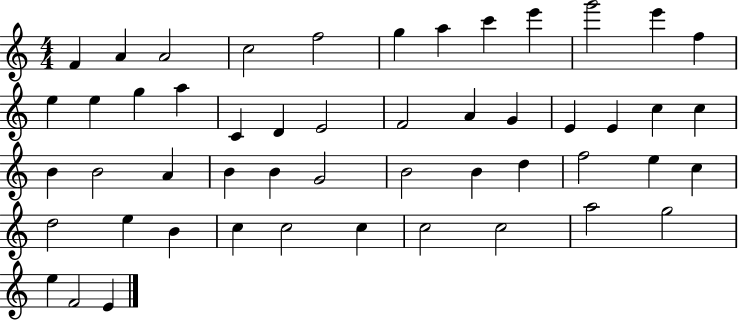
{
  \clef treble
  \numericTimeSignature
  \time 4/4
  \key c \major
  f'4 a'4 a'2 | c''2 f''2 | g''4 a''4 c'''4 e'''4 | g'''2 e'''4 f''4 | \break e''4 e''4 g''4 a''4 | c'4 d'4 e'2 | f'2 a'4 g'4 | e'4 e'4 c''4 c''4 | \break b'4 b'2 a'4 | b'4 b'4 g'2 | b'2 b'4 d''4 | f''2 e''4 c''4 | \break d''2 e''4 b'4 | c''4 c''2 c''4 | c''2 c''2 | a''2 g''2 | \break e''4 f'2 e'4 | \bar "|."
}